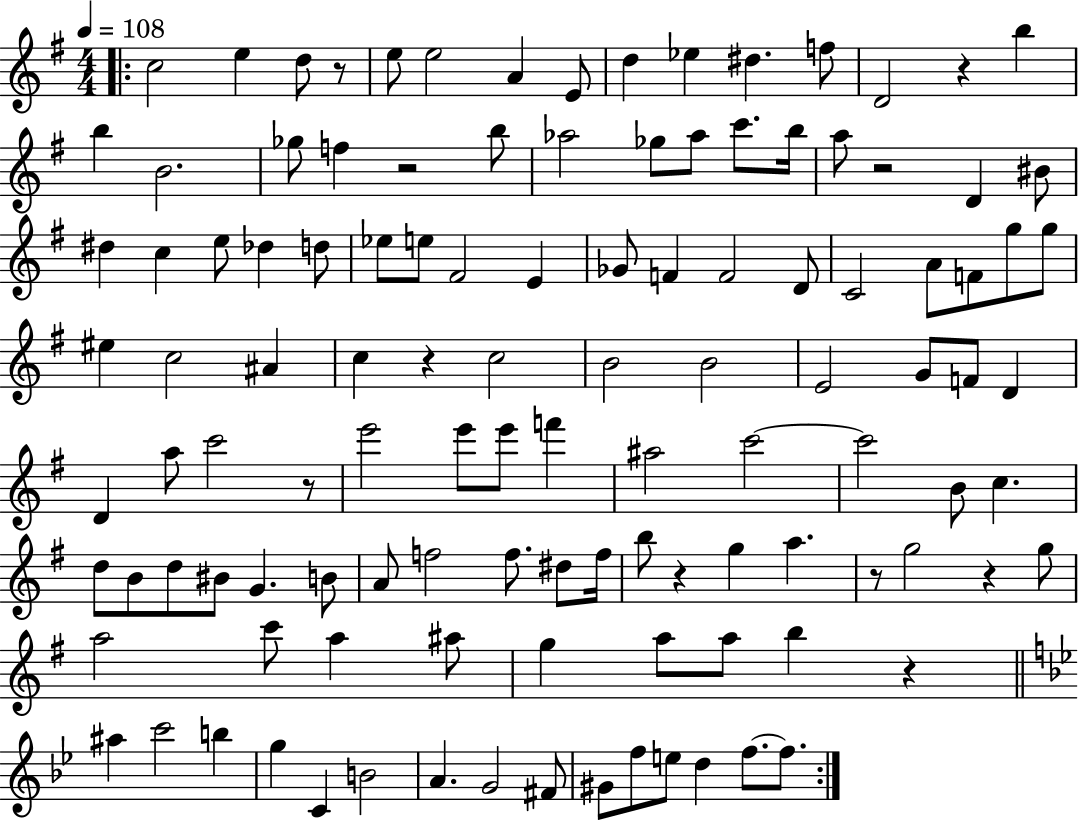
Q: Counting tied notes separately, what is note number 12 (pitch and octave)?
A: D4